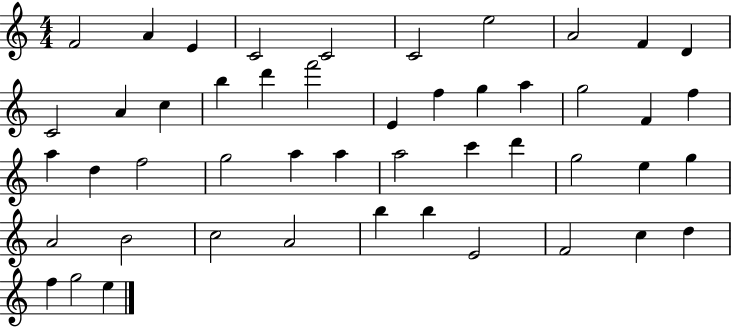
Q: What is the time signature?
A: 4/4